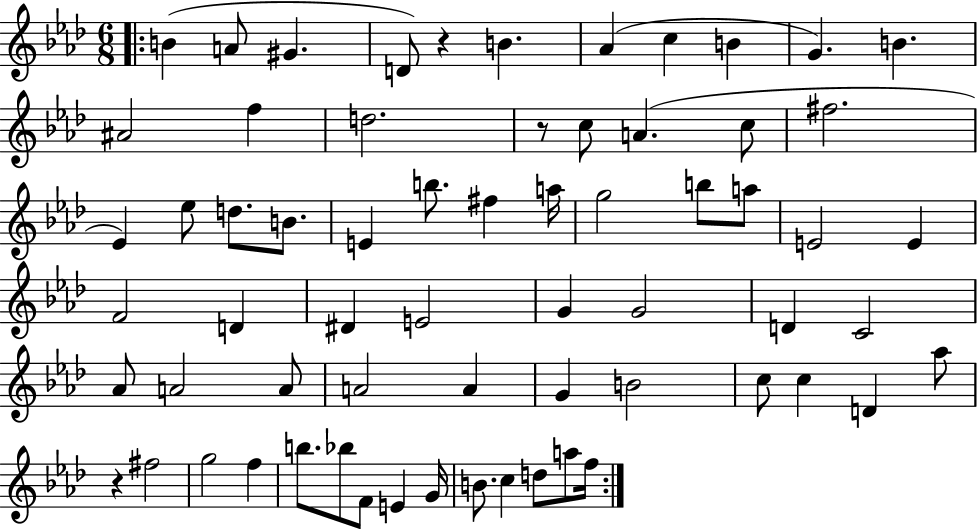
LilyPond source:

{
  \clef treble
  \numericTimeSignature
  \time 6/8
  \key aes \major
  \repeat volta 2 { \bar ".|:" b'4( a'8 gis'4. | d'8) r4 b'4. | aes'4( c''4 b'4 | g'4.) b'4. | \break ais'2 f''4 | d''2. | r8 c''8 a'4.( c''8 | fis''2. | \break ees'4) ees''8 d''8. b'8. | e'4 b''8. fis''4 a''16 | g''2 b''8 a''8 | e'2 e'4 | \break f'2 d'4 | dis'4 e'2 | g'4 g'2 | d'4 c'2 | \break aes'8 a'2 a'8 | a'2 a'4 | g'4 b'2 | c''8 c''4 d'4 aes''8 | \break r4 fis''2 | g''2 f''4 | b''8. bes''8 f'8 e'4 g'16 | b'8. c''4 d''8 a''8 f''16 | \break }
}